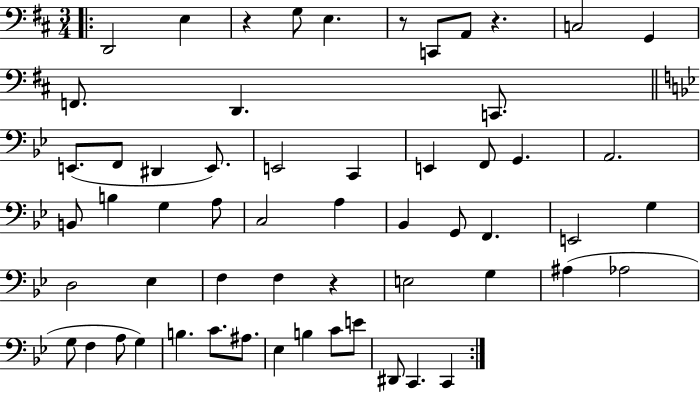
D2/h E3/q R/q G3/e E3/q. R/e C2/e A2/e R/q. C3/h G2/q F2/e. D2/q. C2/e. E2/e. F2/e D#2/q E2/e. E2/h C2/q E2/q F2/e G2/q. A2/h. B2/e B3/q G3/q A3/e C3/h A3/q Bb2/q G2/e F2/q. E2/h G3/q D3/h Eb3/q F3/q F3/q R/q E3/h G3/q A#3/q Ab3/h G3/e F3/q A3/e G3/q B3/q. C4/e. A#3/e. Eb3/q B3/q C4/e E4/e D#2/e C2/q. C2/q